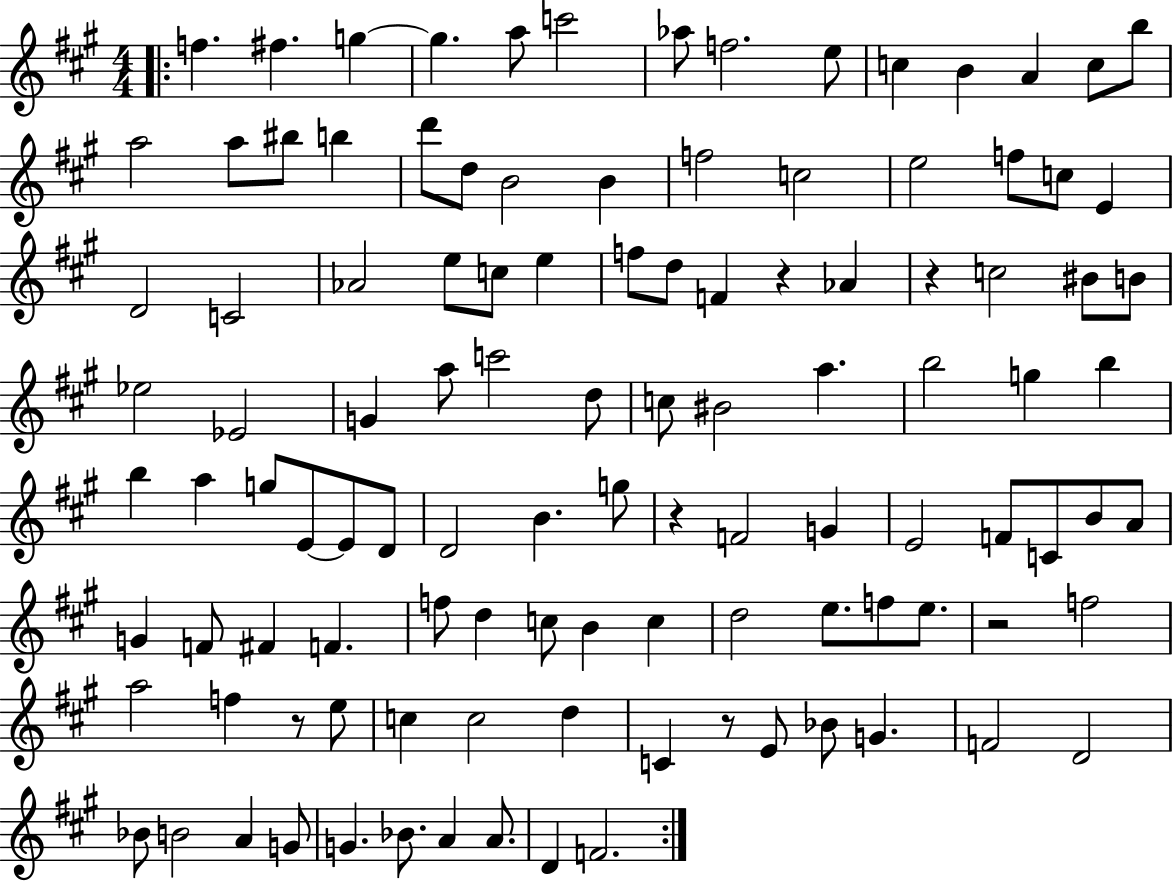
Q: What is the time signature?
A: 4/4